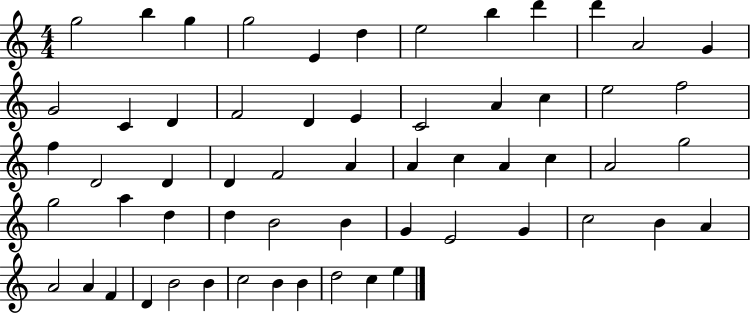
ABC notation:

X:1
T:
M:4/4
L:1/8
K:C
g4 b2 g2 | g4 E2 d2 | e4 b2 d'2 | d'2 A4 G2 |
G4 C2 D2 | F4 D2 E2 | C4 A2 c2 | e4 f4 |
f2 D4 D2 | D2 F4 A2 | A2 c2 A2 c2 | A4 g4 |
g4 a2 d2 | d2 B4 B2 | G2 E4 G2 | c4 B2 A2 |
A4 A2 F2 | D2 B4 B2 | c4 B2 B2 | d4 c2 e2 |]